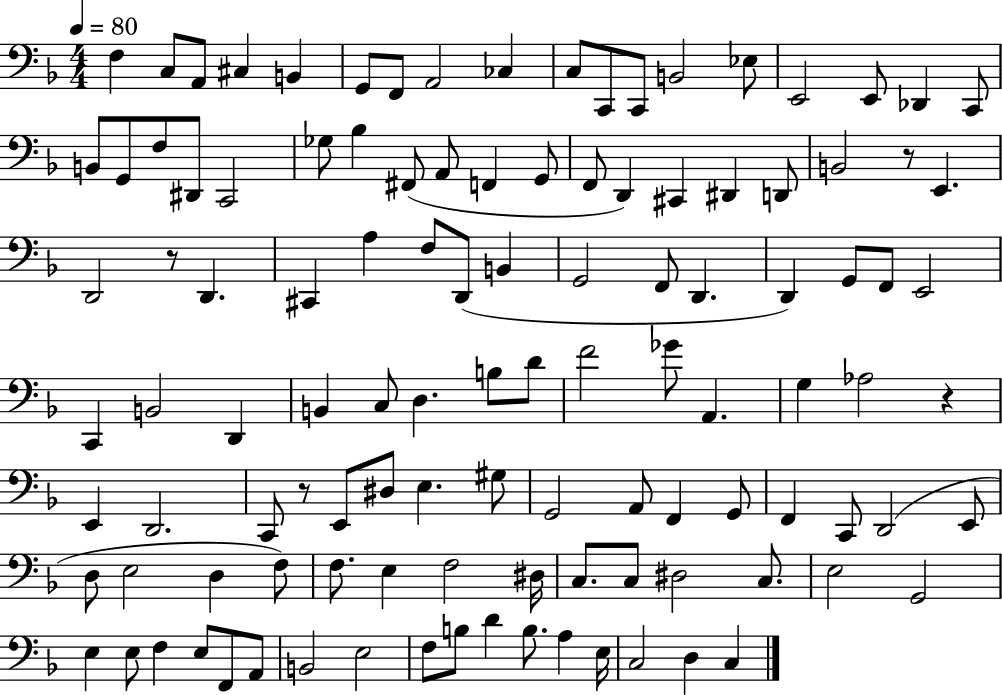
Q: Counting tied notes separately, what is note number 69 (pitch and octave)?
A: E3